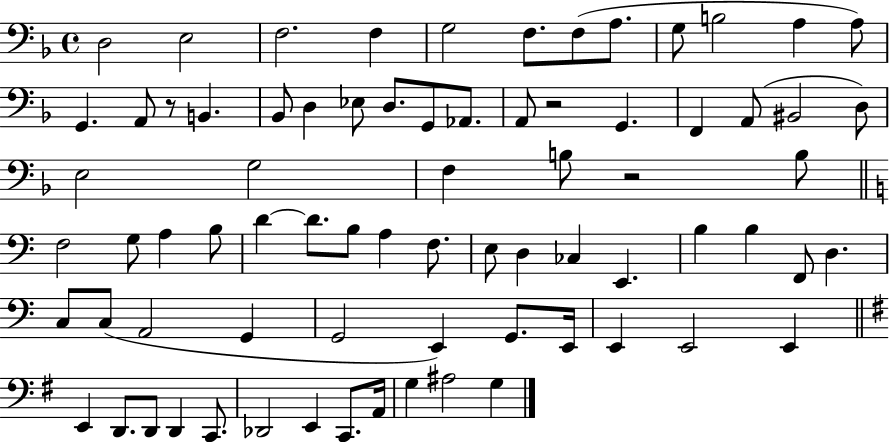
X:1
T:
M:C
L:1/8
K:F clef=bass
D,4 E,4 | F,6 F,2 | G,4 F,3/2 (F, A,3/2 | G, =B,4 A,2 A,) |
G,,3 A,, z =B,,3 | B,, D,2 _E, D,3/2 G,, _A,,3/2 | A,, z4 G,,3 | F,,2 (A,, ^B,,4 D,) |
E,4 G,4 | F,2 =B, z4 =B, ||
K:Am clef=bass
F,4 G, A,2 B, | D2- D3/2 B, A,2 F,3/2 | E, D,2 _C,2 E,,3 | B,2 B,2 F,, D,3 |
C, (C, A,,4 G,,2 | G,,4 E,,2) G,,3/2 E,,/2 | E,,2 E,,4 E,,2 ||
K:Em clef=bass
E,,2 D,,3/2 D,, D,,2 C,,3/2 | _D,,4 E,,2 C,,3/2 A,,/2 | G,2 ^A,4 G,2 |]